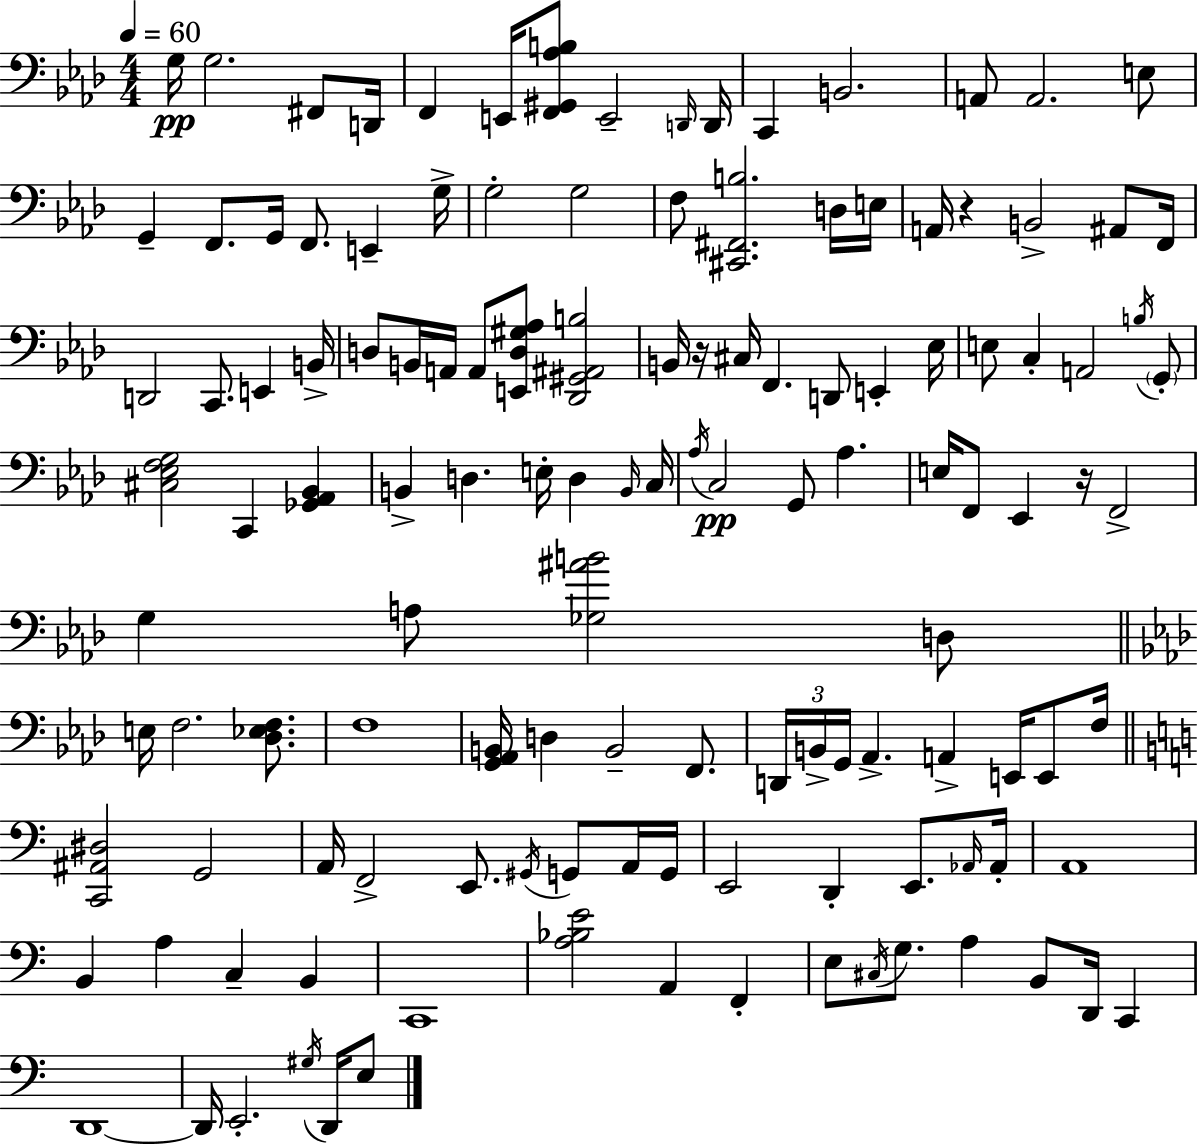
{
  \clef bass
  \numericTimeSignature
  \time 4/4
  \key aes \major
  \tempo 4 = 60
  g16\pp g2. fis,8 d,16 | f,4 e,16 <f, gis, aes b>8 e,2-- \grace { d,16 } d,16 | c,4 b,2. | a,8 a,2. e8 | \break g,4-- f,8. g,16 f,8. e,4-- g16-> | g2-. g2 | f8 <cis, fis, b>2. d16 e16 | a,16 r4 b,2-> ais,8 f,16 | \break d,2 c,8. e,4 b,16-> | d8 b,16 a,16 a,8 <e, d gis aes>8 <des, gis, ais, b>2 | b,16 r16 cis16 f,4. d,8 e,4-. ees16 | e8 c4-. a,2 \acciaccatura { b16 } \parenthesize g,8-. | \break <cis ees f g>2 c,4 <ges, aes, bes,>4 | b,4-> d4. e16-. d4 \grace { b,16 } c16 | \acciaccatura { aes16 } c2\pp g,8 aes4. | e16 f,8 ees,4 r16 f,2-> | \break g4 a8 <ges ais' b'>2 d8 | \bar "||" \break \key aes \major e16 f2. <des ees f>8. | f1 | <g, aes, b,>16 d4 b,2-- f,8. | \tuplet 3/2 { d,16 b,16-> g,16 } aes,4.-> a,4-> e,16 e,8 f16 | \break \bar "||" \break \key c \major <c, ais, dis>2 g,2 | a,16 f,2-> e,8. \acciaccatura { gis,16 } g,8 a,16 g,16 | e,2 d,4-. e,8. \grace { aes,16 } aes,16-. | a,1 | \break b,4 a4 c4-- b,4 | c,1 | <a bes e'>2 a,4 f,4-. | e8 \acciaccatura { cis16 } g8. a4 b,8 d,16 c,4 | \break d,1~ | d,16 e,2.-. \acciaccatura { gis16 } d,16 e8 | \bar "|."
}